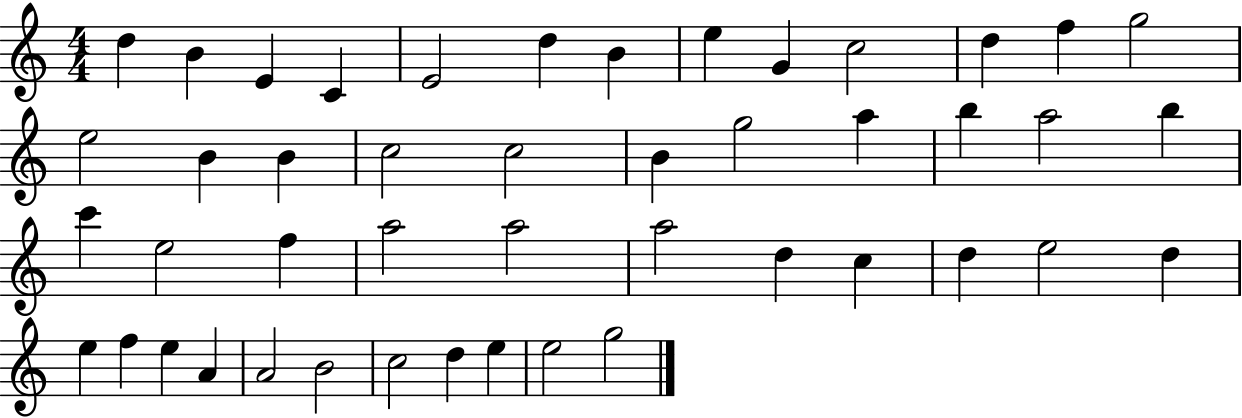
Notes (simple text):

D5/q B4/q E4/q C4/q E4/h D5/q B4/q E5/q G4/q C5/h D5/q F5/q G5/h E5/h B4/q B4/q C5/h C5/h B4/q G5/h A5/q B5/q A5/h B5/q C6/q E5/h F5/q A5/h A5/h A5/h D5/q C5/q D5/q E5/h D5/q E5/q F5/q E5/q A4/q A4/h B4/h C5/h D5/q E5/q E5/h G5/h